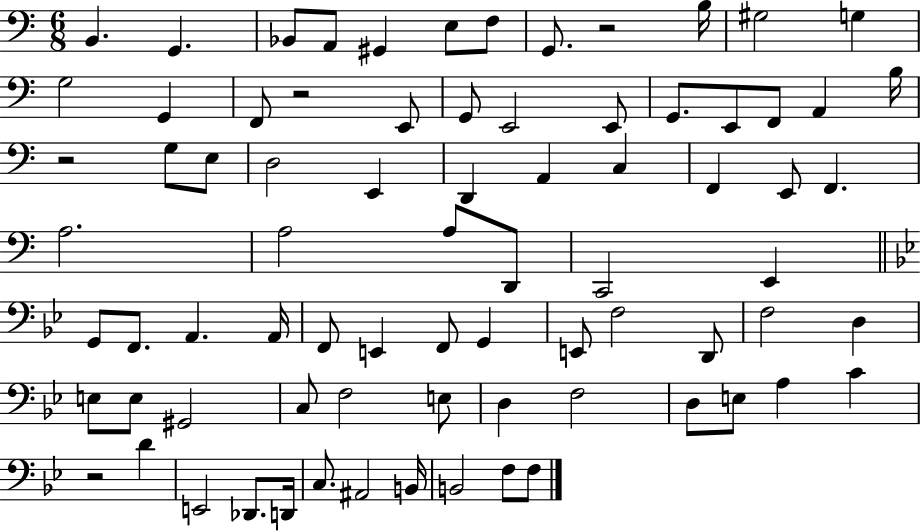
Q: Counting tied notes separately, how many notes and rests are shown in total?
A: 78